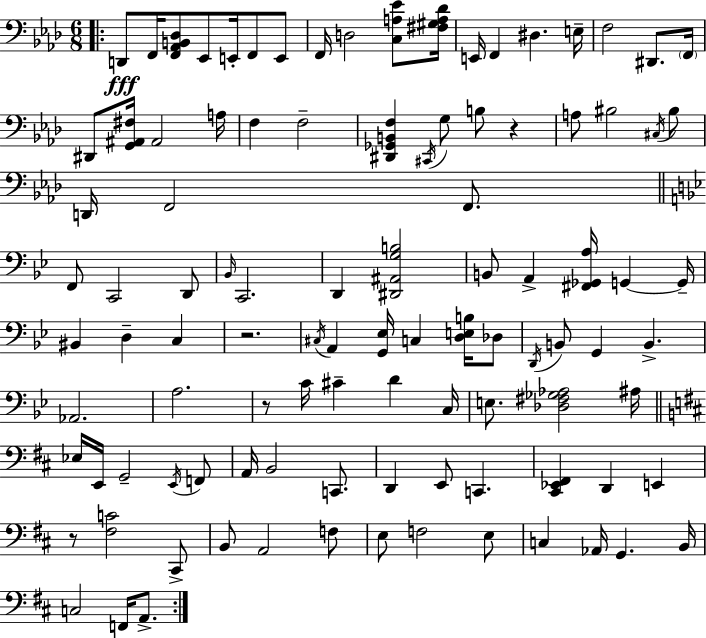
X:1
T:
M:6/8
L:1/8
K:Ab clef=bass
|: !fff!=D,, F,,/2 [F,,A,,=B,,_D,] E,, .=E,,/2 F,, =E,, | F,,/2 =D,4 [C,=A,E] [^F,^G,=A,_D]/2 | =E,,/2 F,,2 ^D,3 !tenuto!=E,/2 | F,4 ^D,,3/2 F,,/2 |
^D,, [G,,^A,,^F,]/2 ^A,,4 =A,/2 | F,2 !tenuto!F,4 | [^D,,_G,,=B,,F,]2 {/^C,,/2} =G, =B, z2 | =A, ^B,4 {/^C,/2} ^B, |
=D,,/2 F,,4 F,,3/2 ||
K:Gm clef=bass
F,, C,,4 D,, | {B,,/2} C,,6 | D,,2 [^D,,^A,,G,=B,]4 | =B,, !accent!A,,2 [^F,,_G,,A,]/2 =G,,2- !tenuto!=G,,/2 |
^B,,2 !tenuto!D,2 C,2 | z6 | {/^C,/2} A,,2 [G,,E,]/2 =C,2 [D,=E,=B,]/2 _D, | {/D,,/2} =B,, G,,2 !accent!=B,,3 |
_A,,6 | A,6 | z C/2 !tenuto!^C2 D2 =C,/2 | =E,3/2 [_D,^F,_G,_A,]4 ^A,/2 ||
K:Bm clef=bass
_E,/2 =E,,/2 !tenuto!G,,4 {/=E,,/2} =F,, | A,,/2 B,,4 =C,,3/2 | D,,2 E,, =C,,3 | [C,,_E,,F,,]2 D,,2 =E,,2 |
z [F,=C]4 !accent!^C,, | B,, A,,4 =F, | E, =F,4 E, | =C,2 _A,,/2 G,,3 B,,/2 |
=C,4 =F,,/2 !accent!A,,3/2 :|